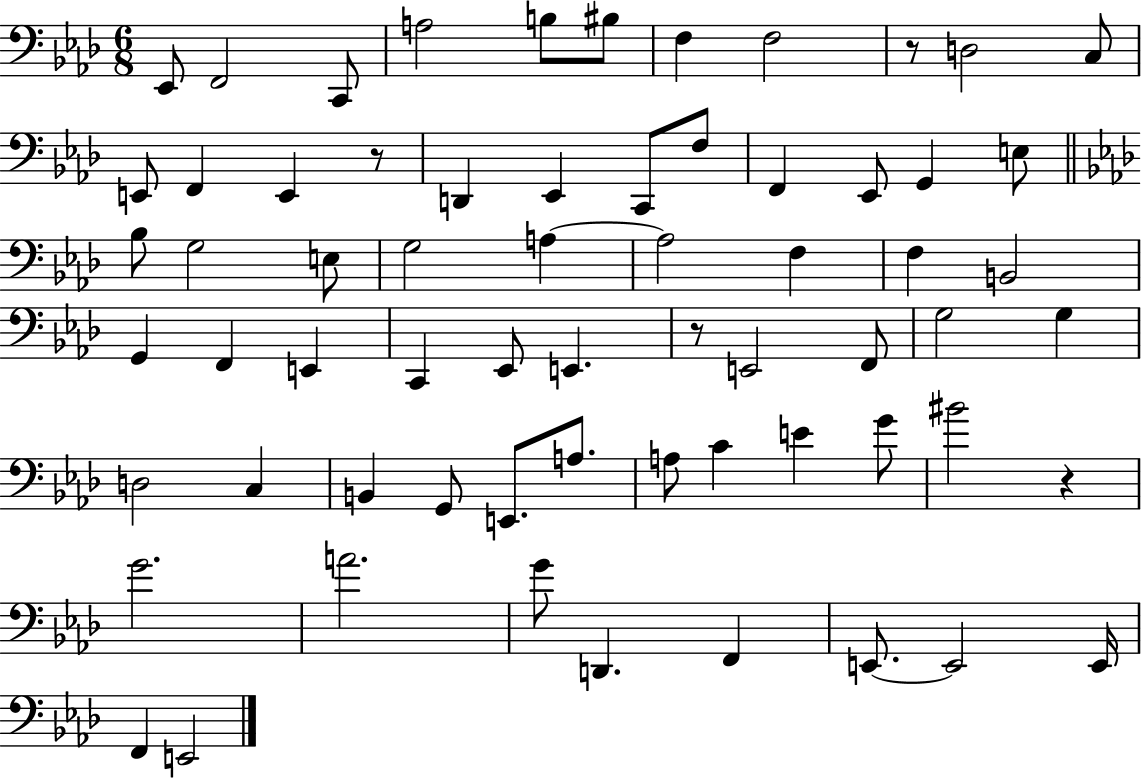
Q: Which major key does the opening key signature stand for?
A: Ab major